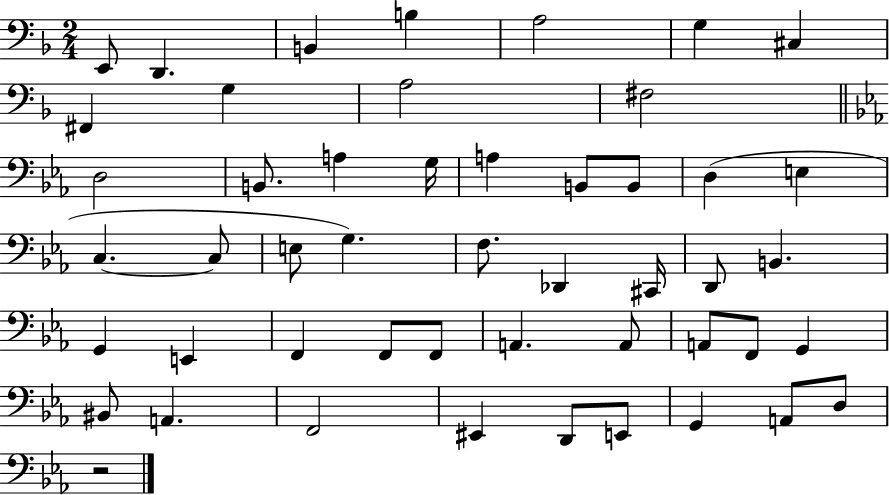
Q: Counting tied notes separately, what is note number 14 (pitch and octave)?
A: A3